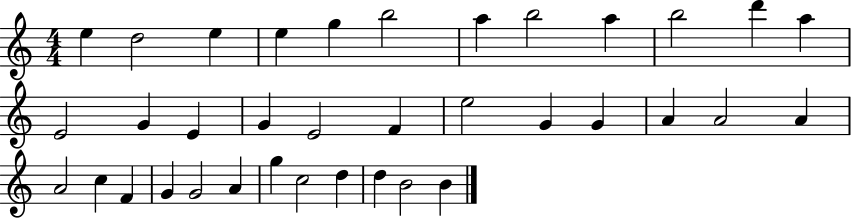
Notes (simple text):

E5/q D5/h E5/q E5/q G5/q B5/h A5/q B5/h A5/q B5/h D6/q A5/q E4/h G4/q E4/q G4/q E4/h F4/q E5/h G4/q G4/q A4/q A4/h A4/q A4/h C5/q F4/q G4/q G4/h A4/q G5/q C5/h D5/q D5/q B4/h B4/q